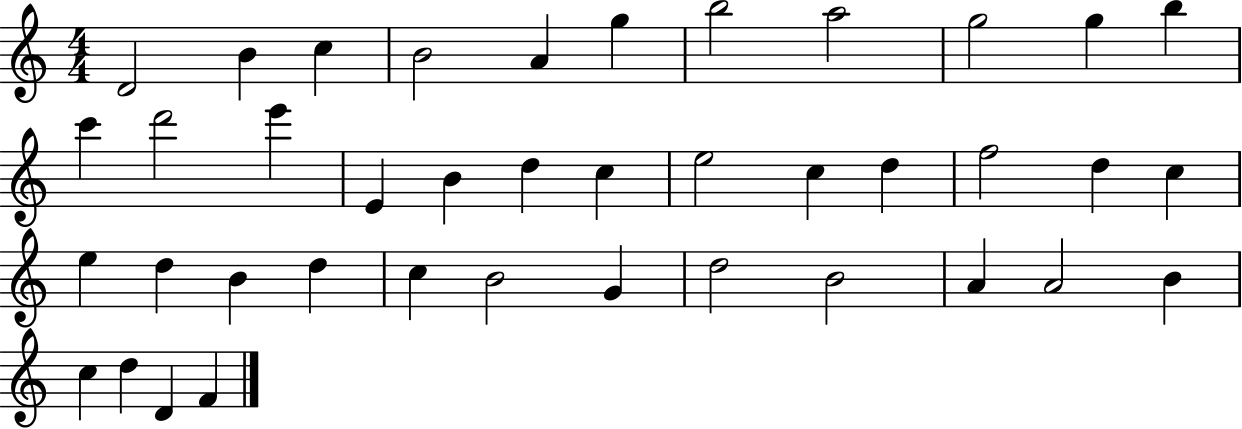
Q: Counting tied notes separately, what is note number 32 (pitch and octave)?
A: D5